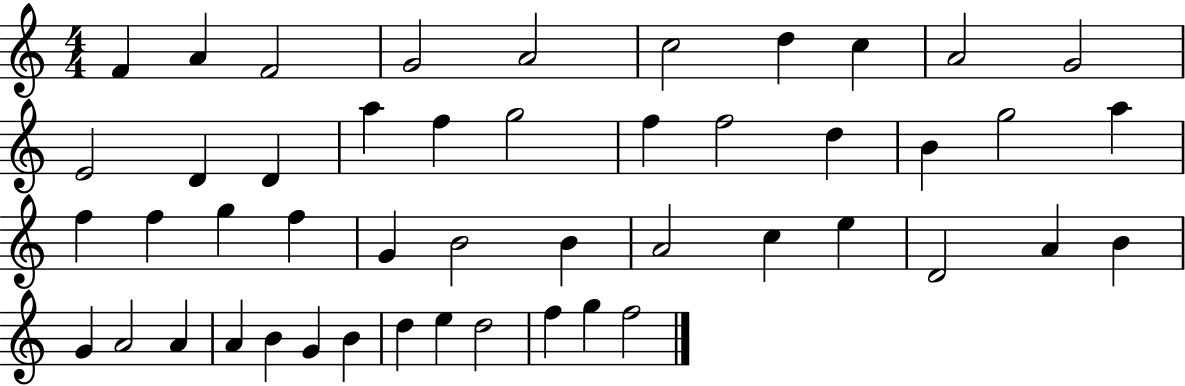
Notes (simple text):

F4/q A4/q F4/h G4/h A4/h C5/h D5/q C5/q A4/h G4/h E4/h D4/q D4/q A5/q F5/q G5/h F5/q F5/h D5/q B4/q G5/h A5/q F5/q F5/q G5/q F5/q G4/q B4/h B4/q A4/h C5/q E5/q D4/h A4/q B4/q G4/q A4/h A4/q A4/q B4/q G4/q B4/q D5/q E5/q D5/h F5/q G5/q F5/h